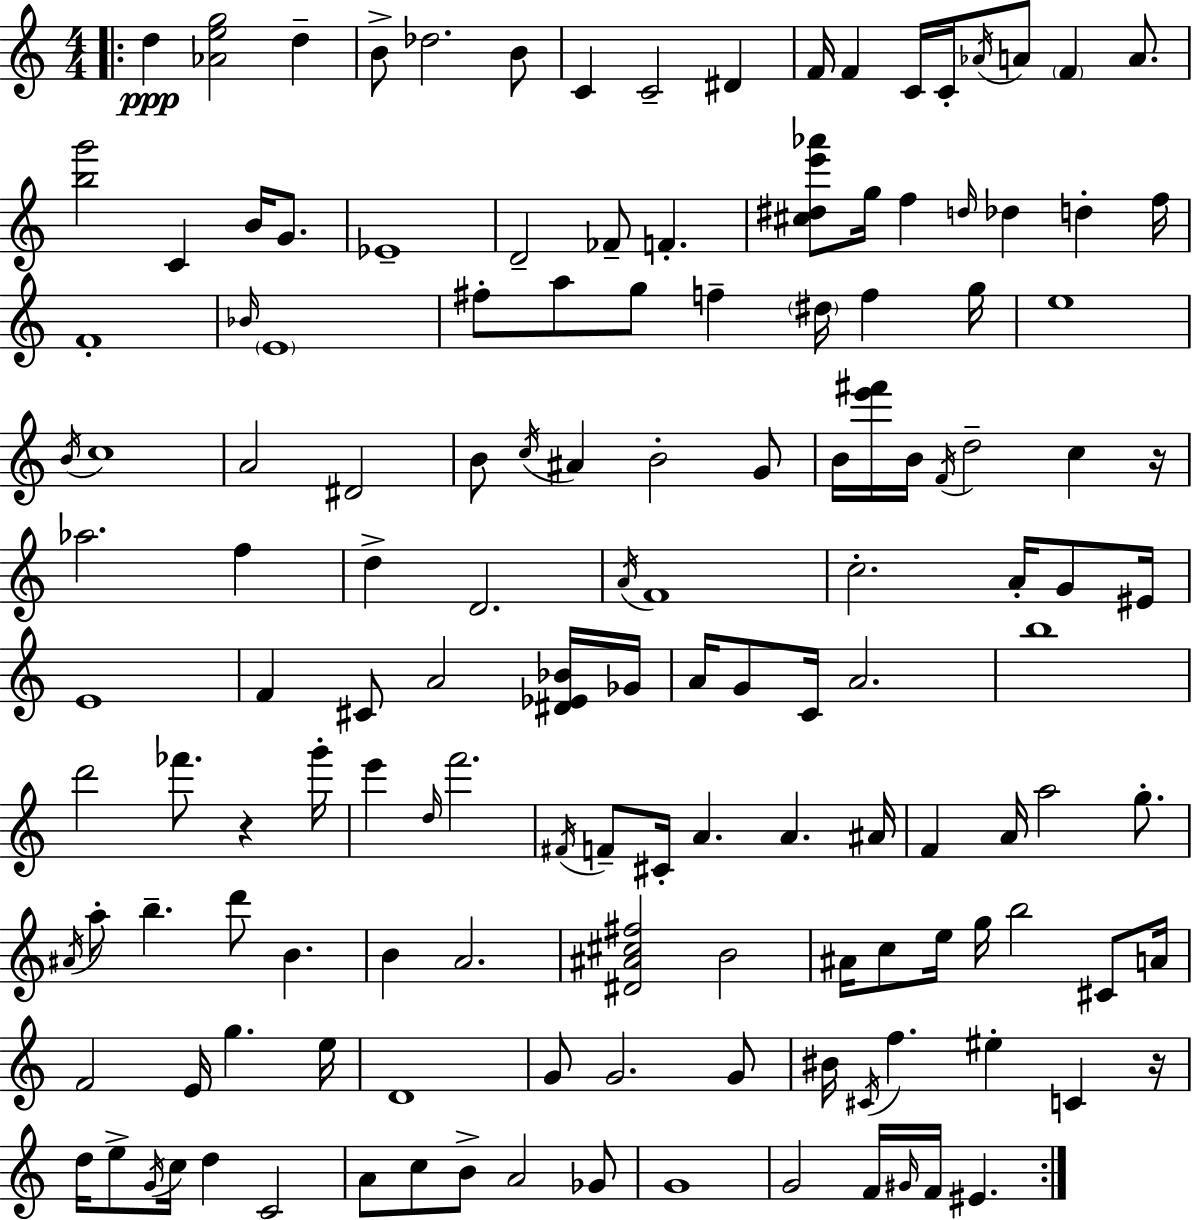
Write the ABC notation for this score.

X:1
T:
M:4/4
L:1/8
K:Am
|: !ppp!d2 [_Aeg]4 !tenuto!d2 | !accent!B _d6 B | C2 !tenuto!C4 ^D2 | F/2 F2 C/2 .C/2 {/_A/2} =A F2 =A3/2 |
[bg']4 C2 B/2 G3/2 | !tenuto!_E8 | !tenuto!D4 !tenuto!_F .=F3 | [^c^de'_a'] g/2 f2 {=d/2} _d2 .=d2 f/2 |
.F8 | {_B/2} E8 | .^f a g !tenuto!=f2 ^d/2 =f2 g/2 | e8 |
{/B/2} c8 | A4 ^D4 | B {/c/2} ^A2 .B4 G | B/2 [e'^f']/2 B/2 {/=F/2} !tenuto!d4 c2 z/2 |
_a6 f2 | !accent!d2 D6 | {/A/2} F8 | .c6 .A/2 G ^E/2 |
E8 | F2 ^C A4 [^D_E_B]/2 _G/2 | A/2 G C/2 A6 | b8 |
d'4 _f'3/2 z2 .g'/2 | e'2 {d/2} f'6 | {/^F/2} !tenuto!=F .^C/2 A3 A3 ^A/2 | F2 A/2 a4 .g3/2 |
{/^A/2} .=a !tenuto!b3 d' B3 | B2 A6 | [^D^A^c^f]4 B4 | ^A/2 c e/2 g/2 b4 ^C =A/2 |
F4 E/2 g3 e/2 | D8 | G G6 G | ^B/2 {/^C/2} f3 .^e2 =C2 z/2 |
d/2 !accent!e {/G/2} c/2 d2 C4 | A c !accent!B A4 _G | G8 | G4 F/2 {^G/2} F/2 ^E3 :|